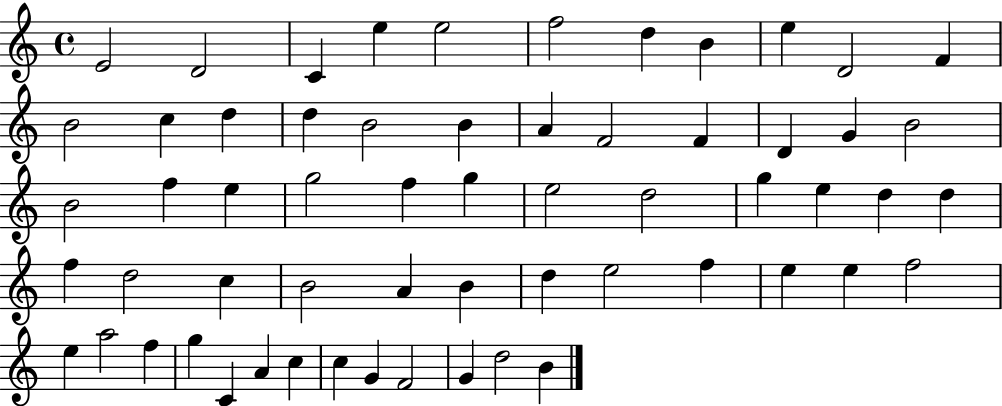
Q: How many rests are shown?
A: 0